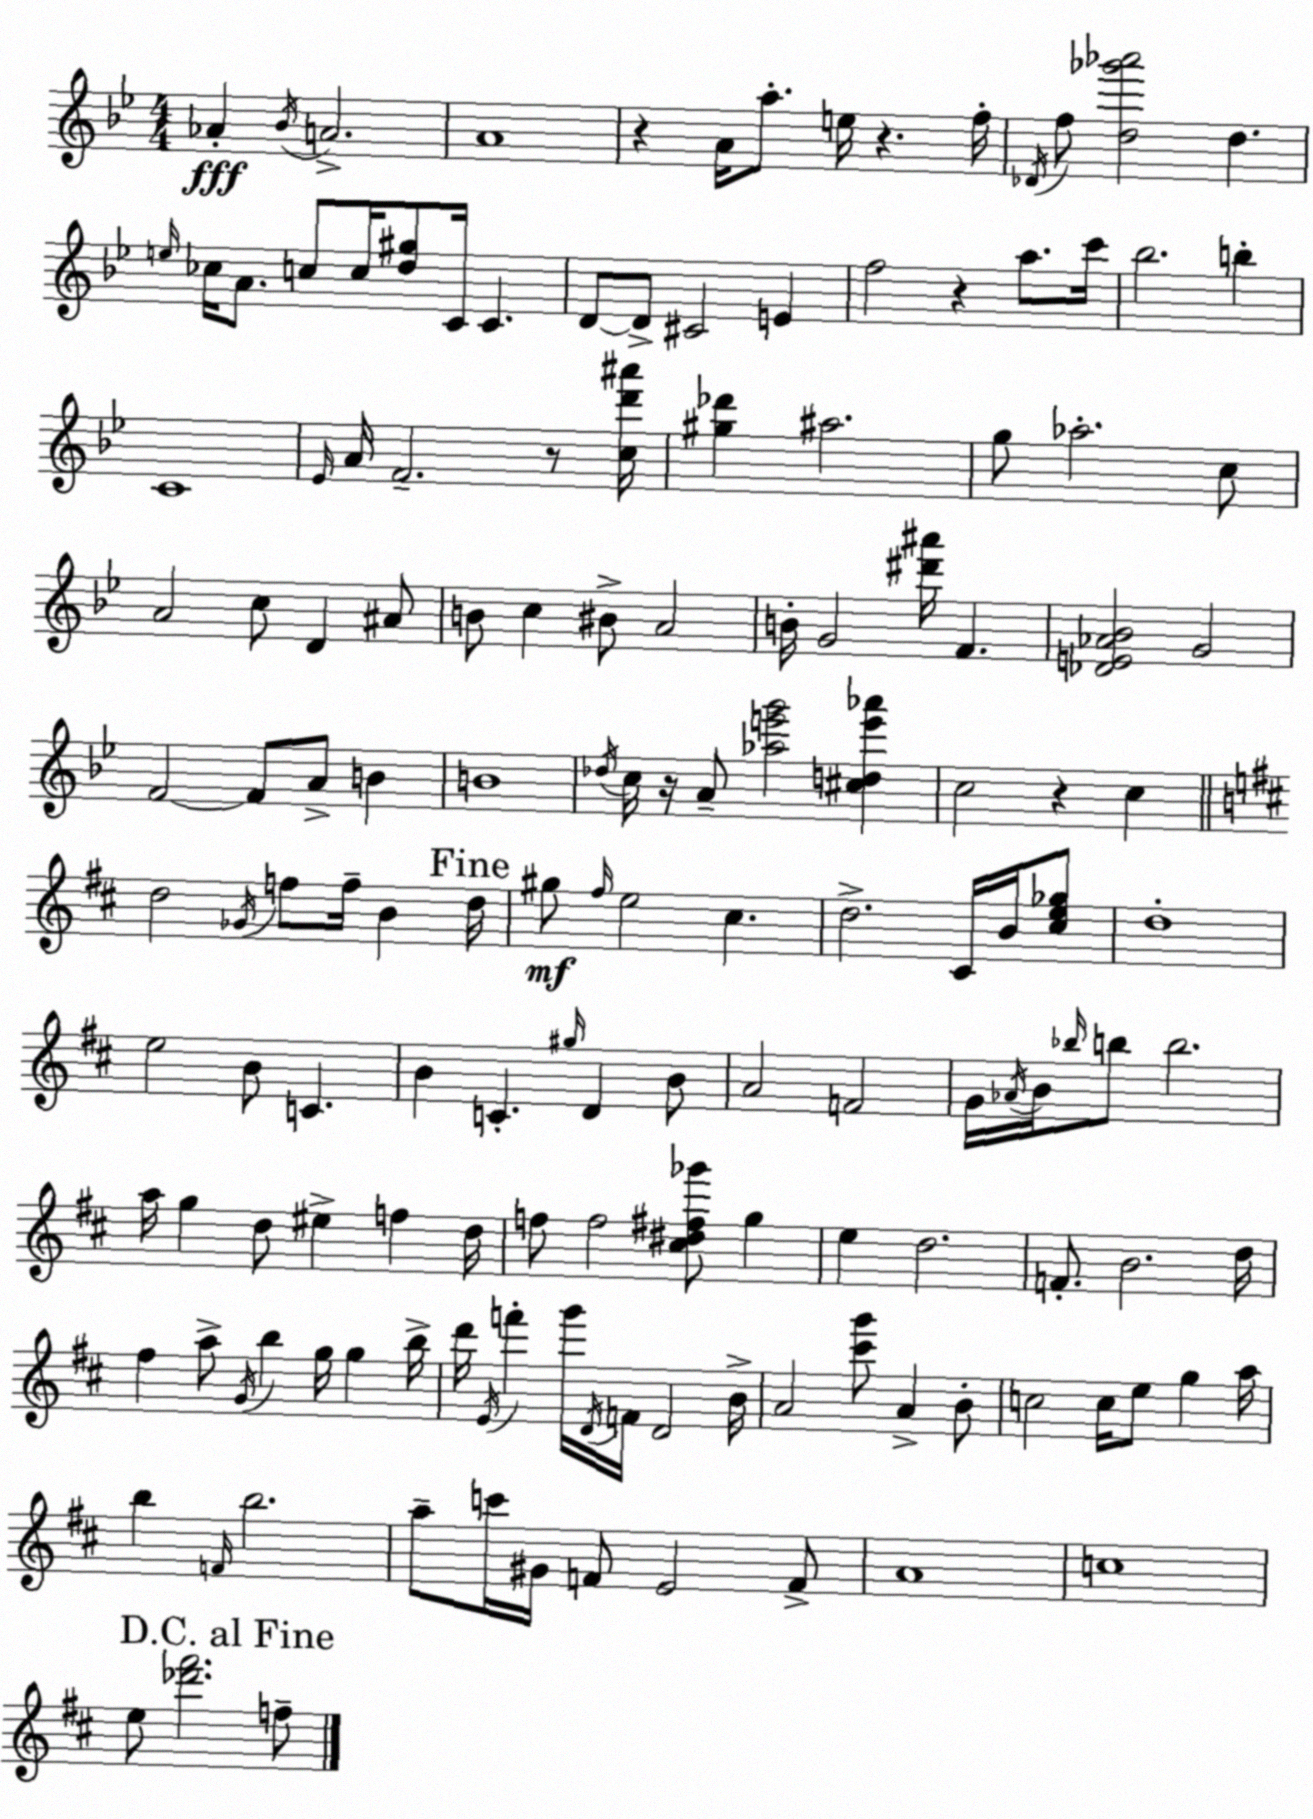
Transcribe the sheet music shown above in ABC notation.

X:1
T:
M:4/4
L:1/8
K:Gm
!fff!._A2 {/B/2} !accent!=A6 | A8 | z2 A/2 .a3/2 =e/2 z3 .f/2 | {/_D/2} f [=d_g'_a']4 =d3 |
{=e/2} _c/2 A3/2 =c =c/2 [d^g] =C/2 =C3 | D- !accent!D ^C4 =E2 | f4 z2 a3/2 c'/2 | b6 .=b2 |
C8 | {E/2} A/2 !tenuto!F6 z [cd'^a']/2 | [^g_d']2 ^a6 | g ._a6 c |
A4 c D2 ^A | =B c2 !accent!^B A4 | .=B/2 G4 [^d'^a']/2 F3 | [_D=E_AB]4 G4 |
F4- F !accent!A =B2 | =B8 | {/_d/2} c/2 z/2 !tenuto!A [_a=e'g']4 [^c=d=e'_a']2 | c4 z2 c2 ||
K:D
d4 {/_G/2} =f !tenuto!=f/2 B2 d/2 "^Fine"| !mf!^g {f/2} e4 c3 | !accent!d6 C/2 B/2 [ce_g] | .d8 |
e4 B =C3 | B2 .=C3 {^g/2} D2 B | A4 =F4 | G/2 {/_A/2} B/2 {_b/2} =b =b6 |
a/2 g2 d !accent!^e2 =f2 d/2 | =f =f4 [c^d^f_g'] =g2 | e2 d6 | .=F3/2 B6 d/2 |
f2 !accent!a {/G/2} b2 g/2 g2 !accent!b/2 | d'/2 {/E/2} .=f'2 g'/2 {/D/2} =F/2 D4 !accent!B/2 | A4 [c'g'] !accent!A2 .B | =c4 =c/2 e g2 a/2 |
b2 {=F/2} b6 | !tenuto!a =c'/2 ^G/2 =F E4 !accent!=F | A8 | =c8 |
e [_d'f']6 !tenuto!=f "^D.C. al Fine"|]